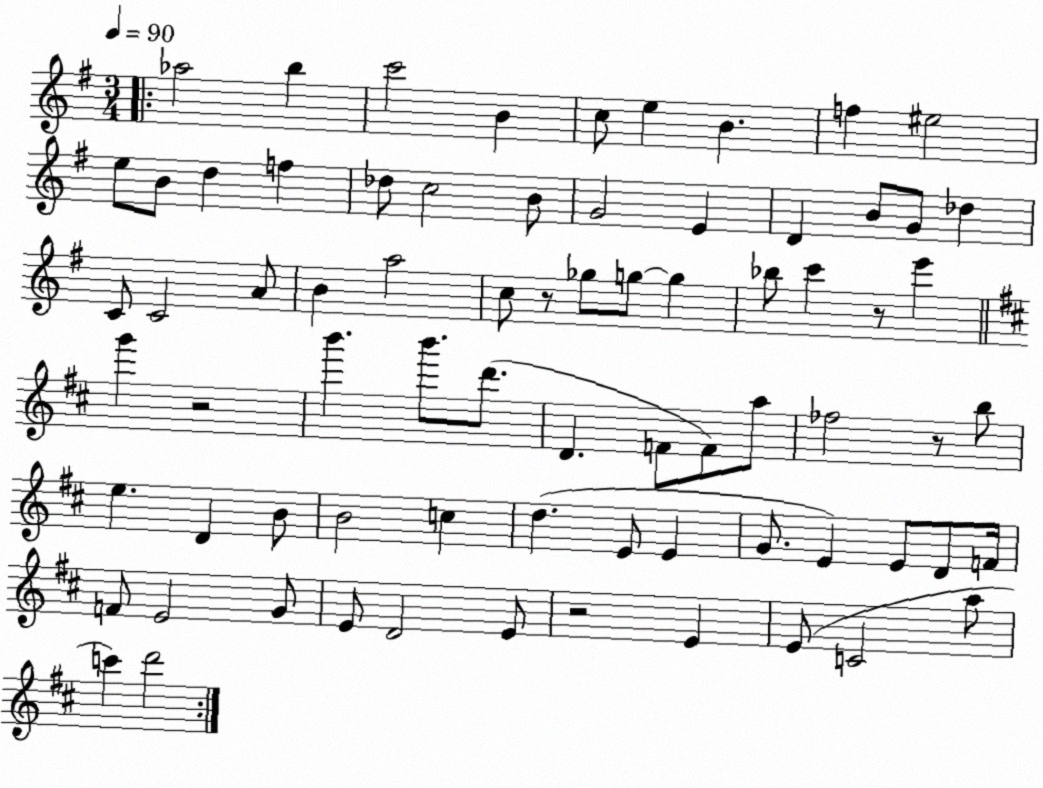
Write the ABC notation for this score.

X:1
T:
M:3/4
L:1/8
Q:1/4=90
K:G
|: _a4 b2 | c'4 B2 | c e2 B3 | =f2 ^e4 |
e B d2 =f2 | _d c4 B | G4 E2 | D2 B G _d2 |
C C4 A | B2 a4 | c z _g =g- =g2 | _b c'2 z e'2 ||
K:D
g'2 z4 | b'3 b'3/2 (d'3/2 | D3 =F =F) a | _f4 z b |
e3 D2 B | B4 =c2 | (d3 E E2 | G3/2 E2) E D =F/2 |
=F E4 G | E D4 E | z4 E2 | (E =C4 a |
=c'2) d'4 :|